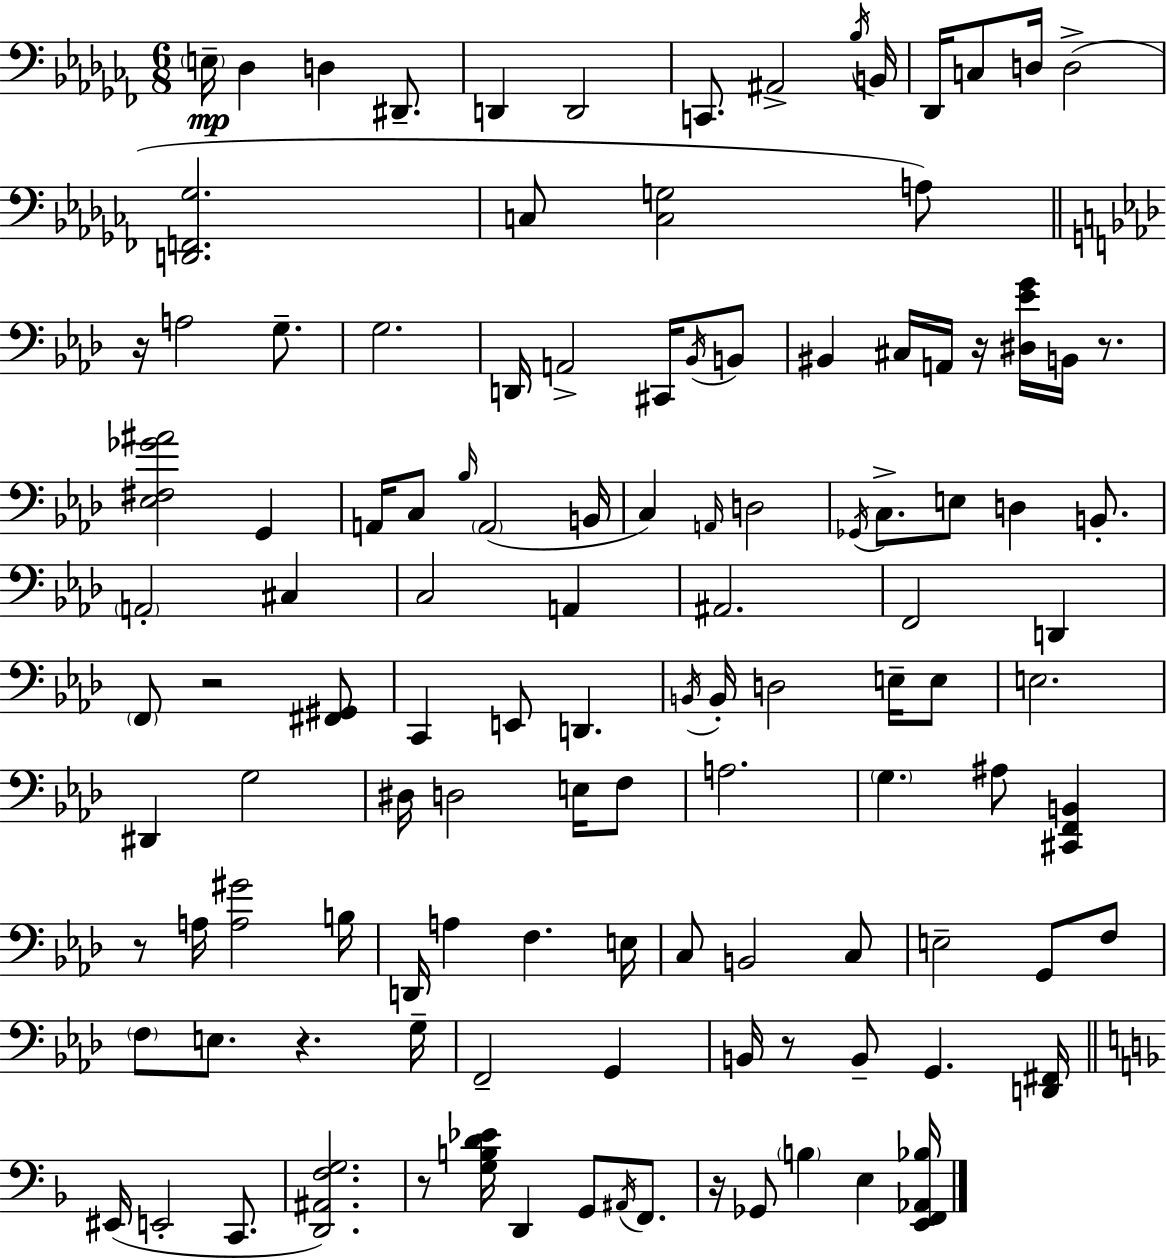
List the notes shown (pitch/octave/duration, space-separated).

E3/s Db3/q D3/q D#2/e. D2/q D2/h C2/e. A#2/h {Bb3/s} B2/s Db2/s C3/e D3/s D3/h [D2,F2,Gb3]/h. C3/e [C3,G3]/h A3/e R/s A3/h G3/e. G3/h. D2/s A2/h C#2/s {Bb2/s} B2/e B#2/q C#3/s A2/s R/s [D#3,Eb4,G4]/s B2/s R/e. [Eb3,F#3,Gb4,A#4]/h G2/q A2/s C3/e {Bb3/s} A2/h B2/s C3/q {A2/s} D3/h {Gb2/s} C3/e. E3/e D3/q B2/e. A2/h C#3/q C3/h A2/q A#2/h. F2/h D2/q F2/e R/h [F#2,G#2]/e C2/q E2/e D2/q. {B2/s} B2/s D3/h E3/s E3/e E3/h. D#2/q G3/h D#3/s D3/h E3/s F3/e A3/h. G3/q. A#3/e [C#2,F2,B2]/q R/e A3/s [A3,G#4]/h B3/s D2/s A3/q F3/q. E3/s C3/e B2/h C3/e E3/h G2/e F3/e F3/e E3/e. R/q. G3/s F2/h G2/q B2/s R/e B2/e G2/q. [D2,F#2]/s E#2/s E2/h C2/e. [D2,A#2,F3,G3]/h. R/e [G3,B3,D4,Eb4]/s D2/q G2/e {A#2/s} F2/e. R/s Gb2/e B3/q E3/q [E2,F2,Ab2,Bb3]/s